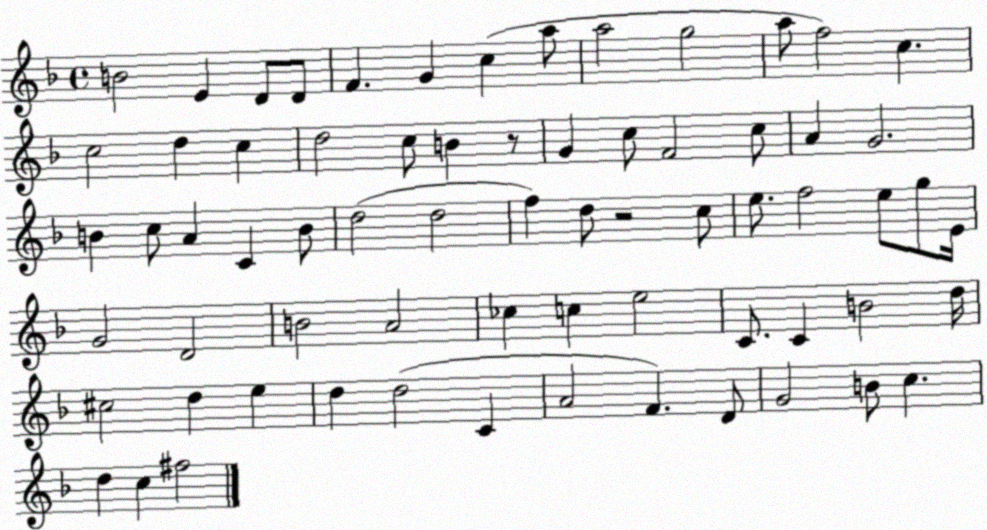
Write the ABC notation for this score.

X:1
T:
M:C
L:1/8
K:F
=B4 E2 D D | F3 G2 (c2 a | a4 g4 | a f4) c3 |
c4 d2 c2 | d4 c =B2 z | G2 c F4 c | A2 G6 |
=B2 c A2 C2 =B | (d4 d4 | f2) d z4 c | e3/2 f4 e g E/2 |
G4 D4 | =B4 A4 | _c2 =c2 e4 | C3/2 C2 =B4 d/2 |
^c4 d2 e2 | d2 (d4 C2 | A4 F3) D | G4 =B c3 |
d2 c2 ^f4 |]